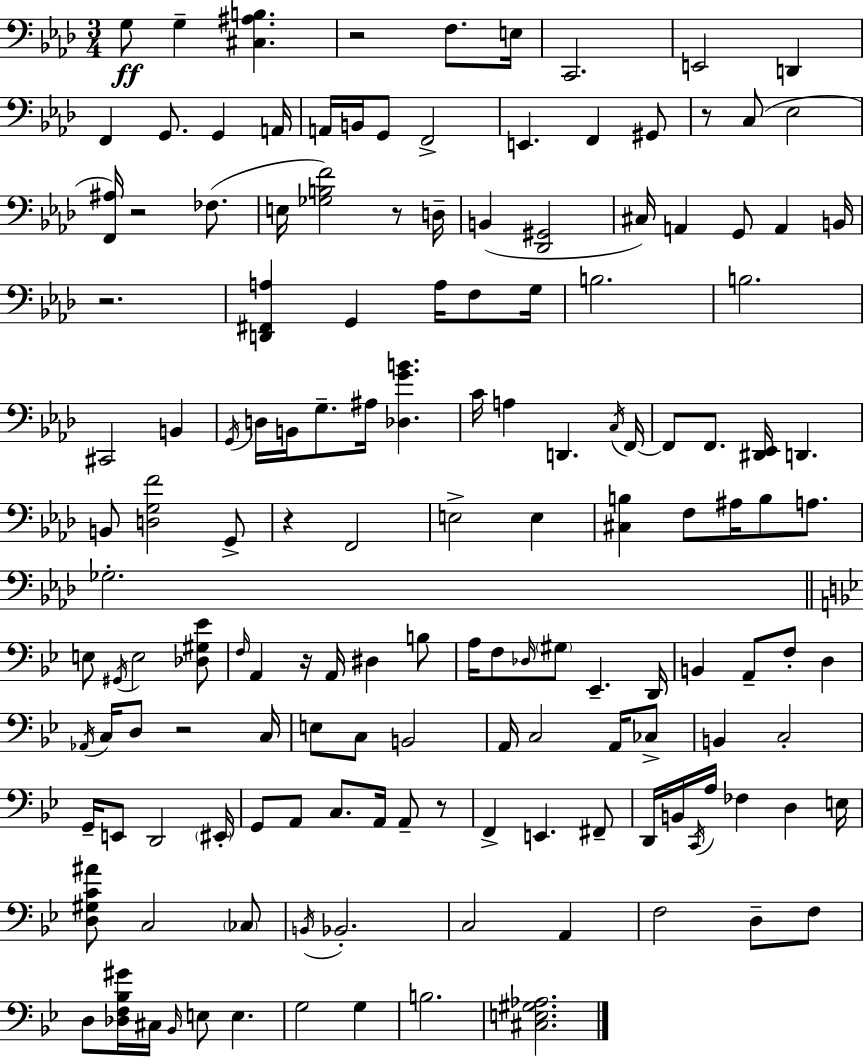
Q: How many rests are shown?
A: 9